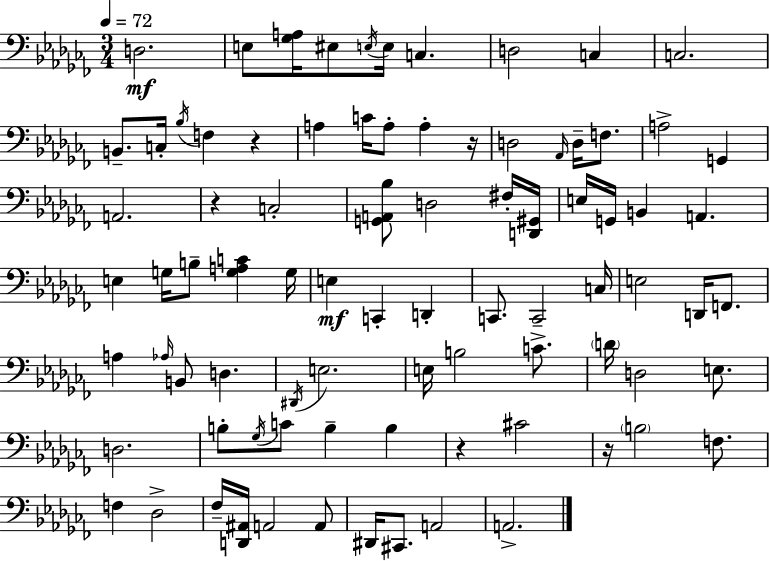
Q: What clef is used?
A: bass